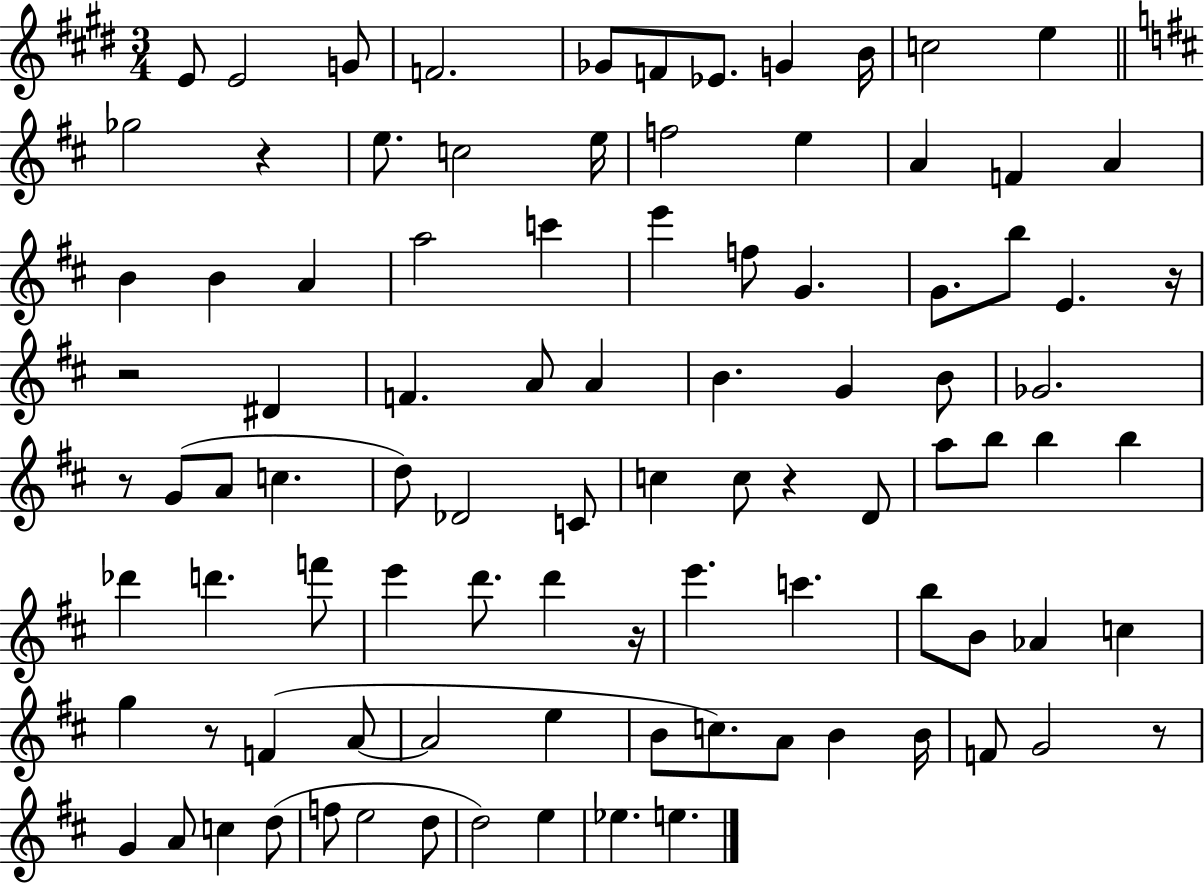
{
  \clef treble
  \numericTimeSignature
  \time 3/4
  \key e \major
  e'8 e'2 g'8 | f'2. | ges'8 f'8 ees'8. g'4 b'16 | c''2 e''4 | \break \bar "||" \break \key d \major ges''2 r4 | e''8. c''2 e''16 | f''2 e''4 | a'4 f'4 a'4 | \break b'4 b'4 a'4 | a''2 c'''4 | e'''4 f''8 g'4. | g'8. b''8 e'4. r16 | \break r2 dis'4 | f'4. a'8 a'4 | b'4. g'4 b'8 | ges'2. | \break r8 g'8( a'8 c''4. | d''8) des'2 c'8 | c''4 c''8 r4 d'8 | a''8 b''8 b''4 b''4 | \break des'''4 d'''4. f'''8 | e'''4 d'''8. d'''4 r16 | e'''4. c'''4. | b''8 b'8 aes'4 c''4 | \break g''4 r8 f'4( a'8~ | a'2 e''4 | b'8 c''8.) a'8 b'4 b'16 | f'8 g'2 r8 | \break g'4 a'8 c''4 d''8( | f''8 e''2 d''8 | d''2) e''4 | ees''4. e''4. | \break \bar "|."
}